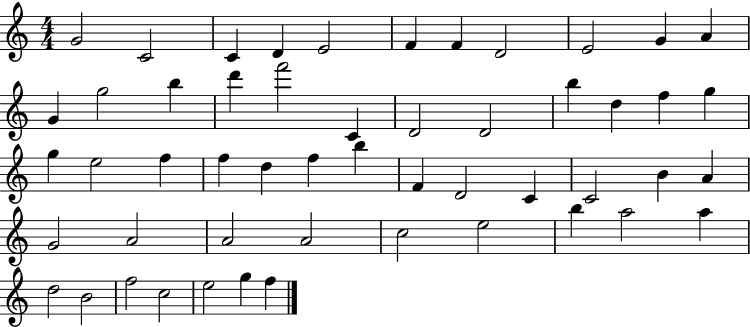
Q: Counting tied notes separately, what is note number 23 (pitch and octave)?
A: G5